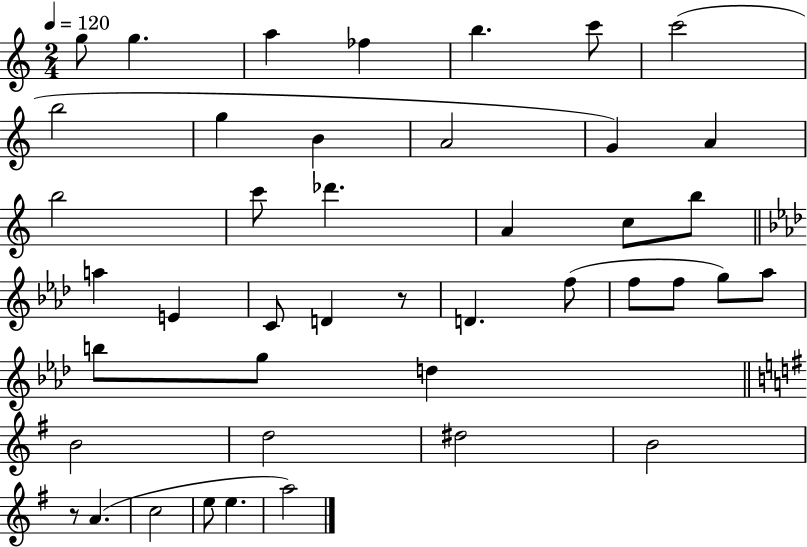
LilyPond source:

{
  \clef treble
  \numericTimeSignature
  \time 2/4
  \key c \major
  \tempo 4 = 120
  g''8 g''4. | a''4 fes''4 | b''4. c'''8 | c'''2( | \break b''2 | g''4 b'4 | a'2 | g'4) a'4 | \break b''2 | c'''8 des'''4. | a'4 c''8 b''8 | \bar "||" \break \key aes \major a''4 e'4 | c'8 d'4 r8 | d'4. f''8( | f''8 f''8 g''8) aes''8 | \break b''8 g''8 d''4 | \bar "||" \break \key g \major b'2 | d''2 | dis''2 | b'2 | \break r8 a'4.( | c''2 | e''8 e''4. | a''2) | \break \bar "|."
}